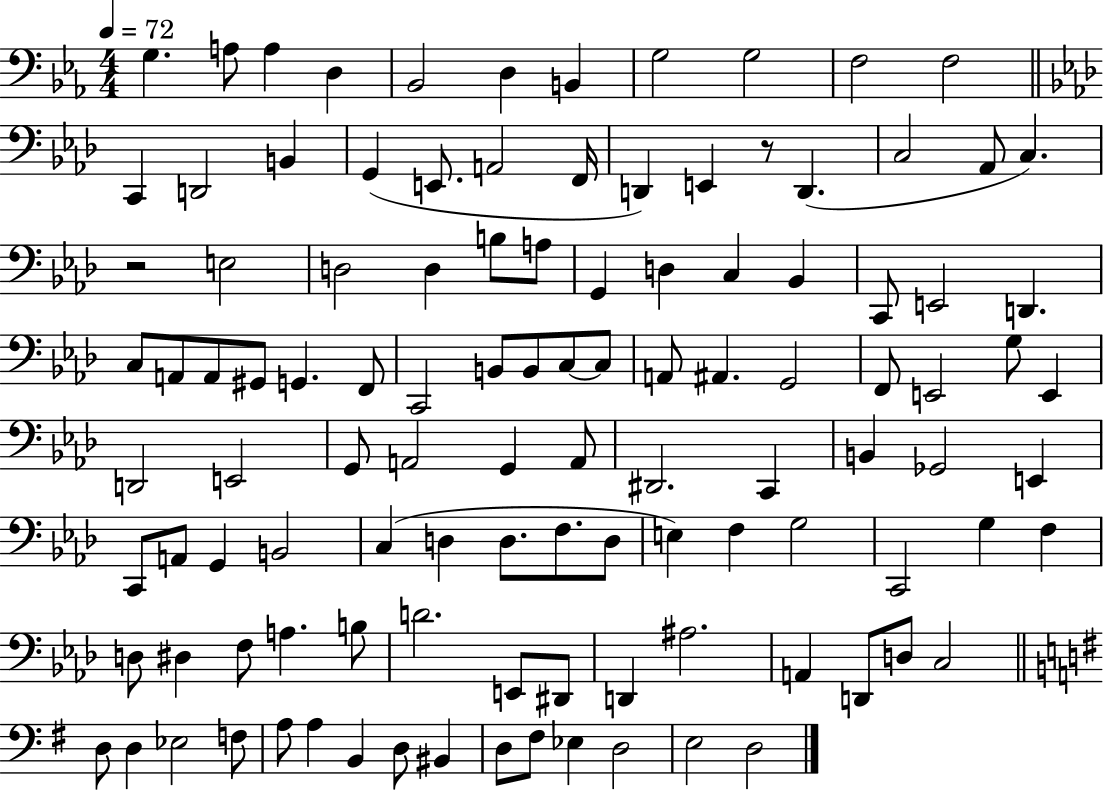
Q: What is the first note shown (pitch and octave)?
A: G3